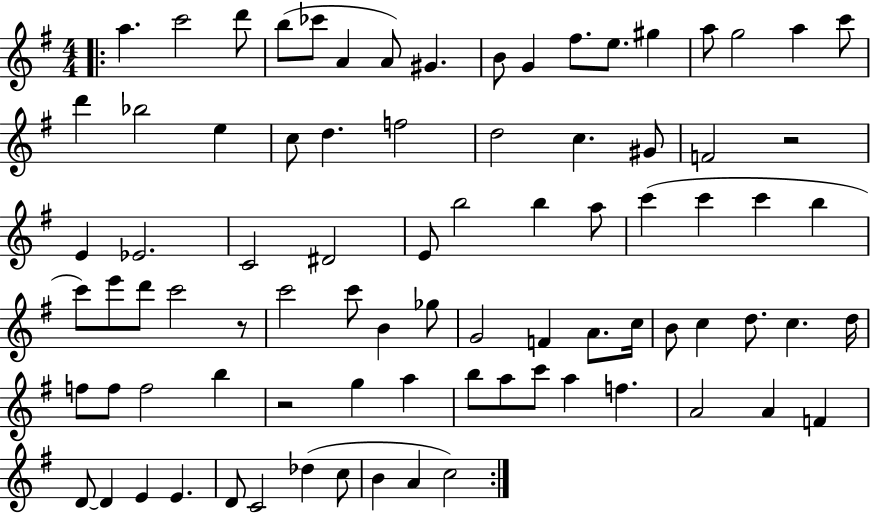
{
  \clef treble
  \numericTimeSignature
  \time 4/4
  \key g \major
  \repeat volta 2 { \bar ".|:" a''4. c'''2 d'''8 | b''8( ces'''8 a'4 a'8) gis'4. | b'8 g'4 fis''8. e''8. gis''4 | a''8 g''2 a''4 c'''8 | \break d'''4 bes''2 e''4 | c''8 d''4. f''2 | d''2 c''4. gis'8 | f'2 r2 | \break e'4 ees'2. | c'2 dis'2 | e'8 b''2 b''4 a''8 | c'''4( c'''4 c'''4 b''4 | \break c'''8) e'''8 d'''8 c'''2 r8 | c'''2 c'''8 b'4 ges''8 | g'2 f'4 a'8. c''16 | b'8 c''4 d''8. c''4. d''16 | \break f''8 f''8 f''2 b''4 | r2 g''4 a''4 | b''8 a''8 c'''8 a''4 f''4. | a'2 a'4 f'4 | \break d'8~ d'4 e'4 e'4. | d'8 c'2 des''4( c''8 | b'4 a'4 c''2) | }
}